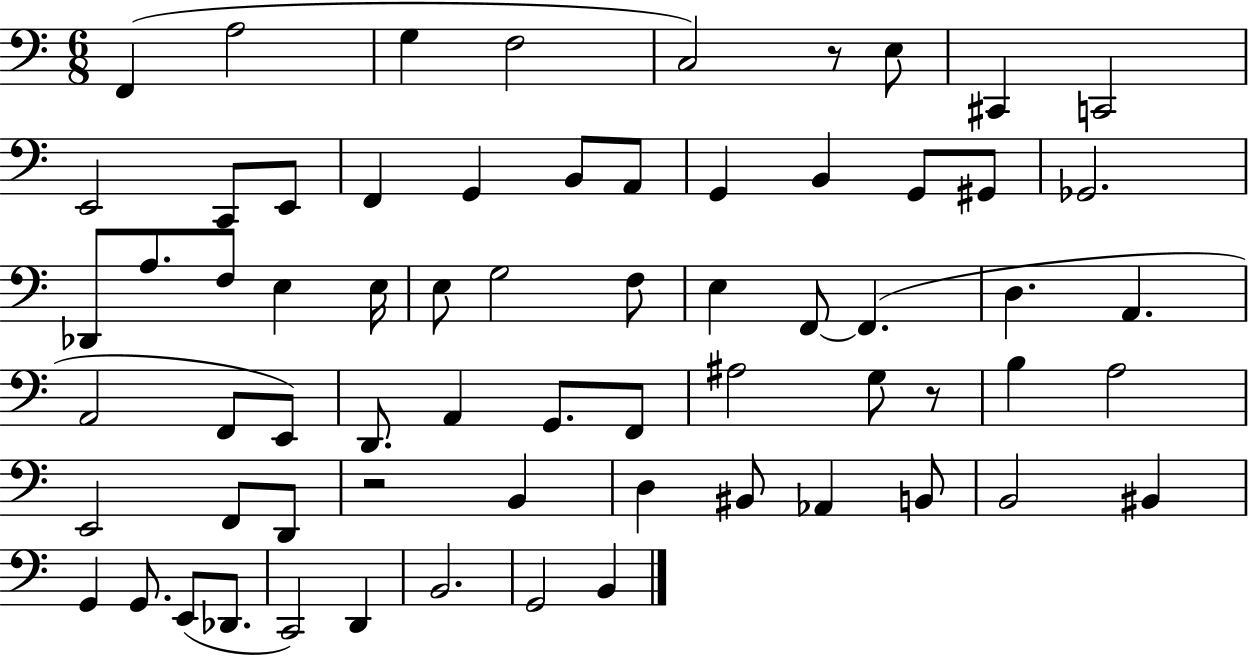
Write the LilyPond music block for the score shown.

{
  \clef bass
  \numericTimeSignature
  \time 6/8
  \key c \major
  f,4( a2 | g4 f2 | c2) r8 e8 | cis,4 c,2 | \break e,2 c,8 e,8 | f,4 g,4 b,8 a,8 | g,4 b,4 g,8 gis,8 | ges,2. | \break des,8 a8. f8 e4 e16 | e8 g2 f8 | e4 f,8~ f,4.( | d4. a,4. | \break a,2 f,8 e,8) | d,8. a,4 g,8. f,8 | ais2 g8 r8 | b4 a2 | \break e,2 f,8 d,8 | r2 b,4 | d4 bis,8 aes,4 b,8 | b,2 bis,4 | \break g,4 g,8. e,8( des,8. | c,2) d,4 | b,2. | g,2 b,4 | \break \bar "|."
}